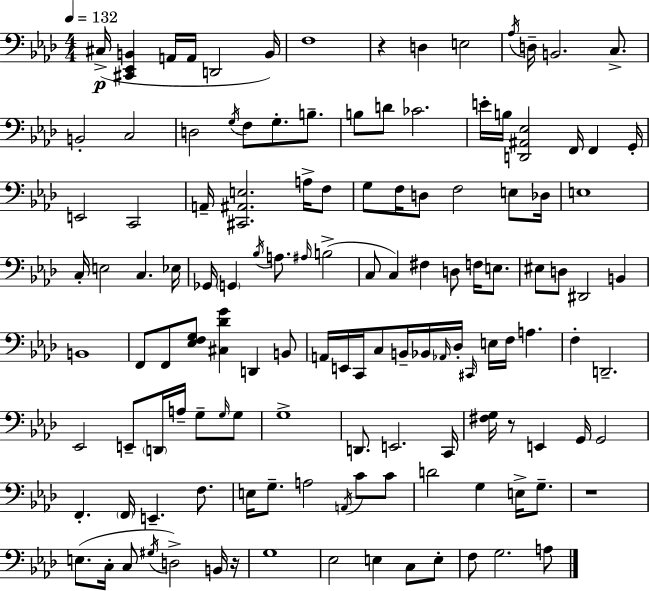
C#3/s [C#2,Eb2,B2]/q A2/s A2/s D2/h B2/s F3/w R/q D3/q E3/h {Ab3/s} D3/s B2/h. C3/e. B2/h C3/h D3/h {G3/s} F3/e G3/e. B3/e. B3/e D4/e Cb4/h. E4/s B3/s [D2,A#2,Eb3]/h F2/s F2/q G2/s E2/h C2/h A2/s [C#2,A#2,E3]/h. A3/s F3/e G3/e F3/s D3/e F3/h E3/e Db3/s E3/w C3/s E3/h C3/q. Eb3/s Gb2/s G2/q {Bb3/s} A3/e. {A#3/s} B3/h C3/e C3/q F#3/q D3/e F3/s E3/e. E#3/e D3/e D#2/h B2/q B2/w F2/e F2/e [Eb3,F3,G3]/e [C#3,Db4,G4]/q D2/q B2/e A2/s E2/s C2/s C3/e B2/s Bb2/s {Ab2/s} Db3/s {C#2/s} E3/s F3/s A3/q. F3/q D2/h. Eb2/h E2/e D2/s A3/s G3/e {G3/s} G3/e G3/w D2/e. E2/h. C2/s [F#3,G3]/s R/e E2/q G2/s G2/h F2/q. F2/s E2/q. F3/e. E3/s G3/e. A3/h {A2/s} C4/e C4/e D4/h G3/q E3/s G3/e. R/w E3/e. C3/s C3/e {G#3/s} D3/h B2/s R/s G3/w Eb3/h E3/q C3/e E3/e F3/e G3/h. A3/e